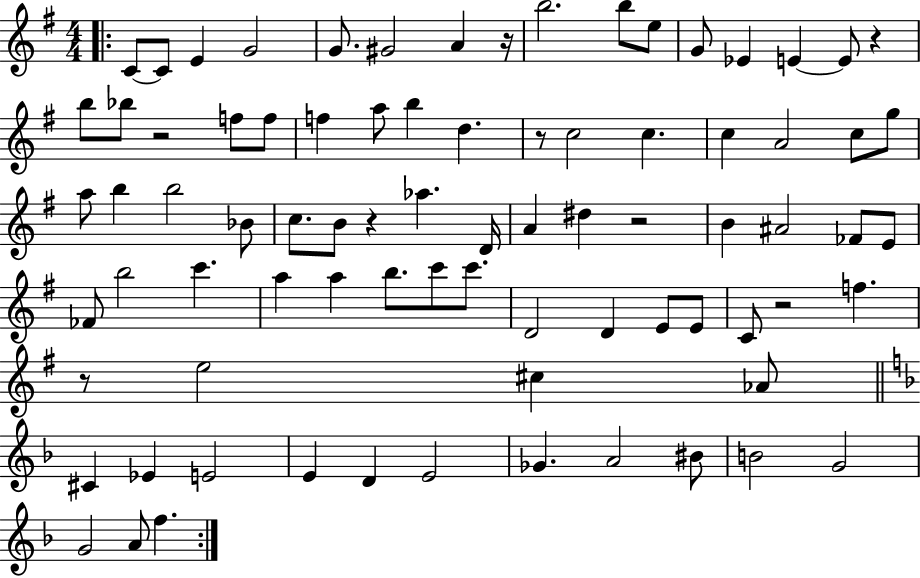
C4/e C4/e E4/q G4/h G4/e. G#4/h A4/q R/s B5/h. B5/e E5/e G4/e Eb4/q E4/q E4/e R/q B5/e Bb5/e R/h F5/e F5/e F5/q A5/e B5/q D5/q. R/e C5/h C5/q. C5/q A4/h C5/e G5/e A5/e B5/q B5/h Bb4/e C5/e. B4/e R/q Ab5/q. D4/s A4/q D#5/q R/h B4/q A#4/h Fb4/e E4/e Fb4/e B5/h C6/q. A5/q A5/q B5/e. C6/e C6/e. D4/h D4/q E4/e E4/e C4/e R/h F5/q. R/e E5/h C#5/q Ab4/e C#4/q Eb4/q E4/h E4/q D4/q E4/h Gb4/q. A4/h B#4/e B4/h G4/h G4/h A4/e F5/q.